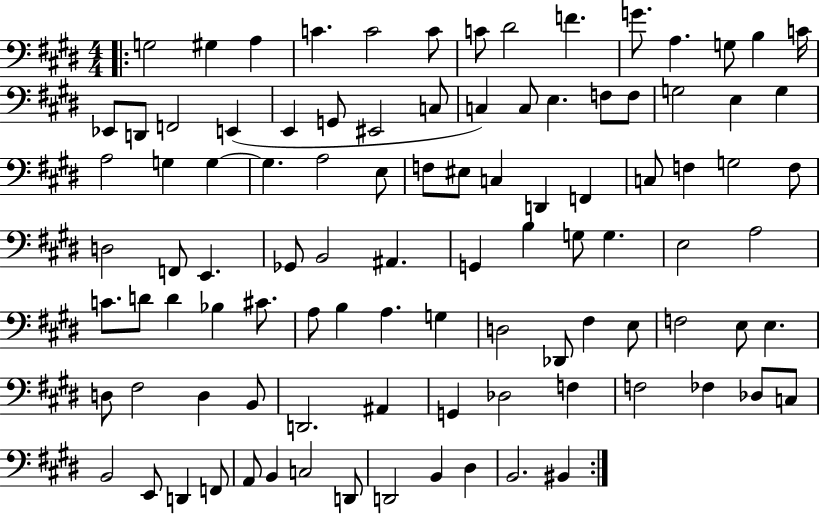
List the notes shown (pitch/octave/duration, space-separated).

G3/h G#3/q A3/q C4/q. C4/h C4/e C4/e D#4/h F4/q. G4/e. A3/q. G3/e B3/q C4/s Eb2/e D2/e F2/h E2/q E2/q G2/e E#2/h C3/e C3/q C3/e E3/q. F3/e F3/e G3/h E3/q G3/q A3/h G3/q G3/q G3/q. A3/h E3/e F3/e E#3/e C3/q D2/q F2/q C3/e F3/q G3/h F3/e D3/h F2/e E2/q. Gb2/e B2/h A#2/q. G2/q B3/q G3/e G3/q. E3/h A3/h C4/e. D4/e D4/q Bb3/q C#4/e. A3/e B3/q A3/q. G3/q D3/h Db2/e F#3/q E3/e F3/h E3/e E3/q. D3/e F#3/h D3/q B2/e D2/h. A#2/q G2/q Db3/h F3/q F3/h Fb3/q Db3/e C3/e B2/h E2/e D2/q F2/e A2/e B2/q C3/h D2/e D2/h B2/q D#3/q B2/h. B#2/q